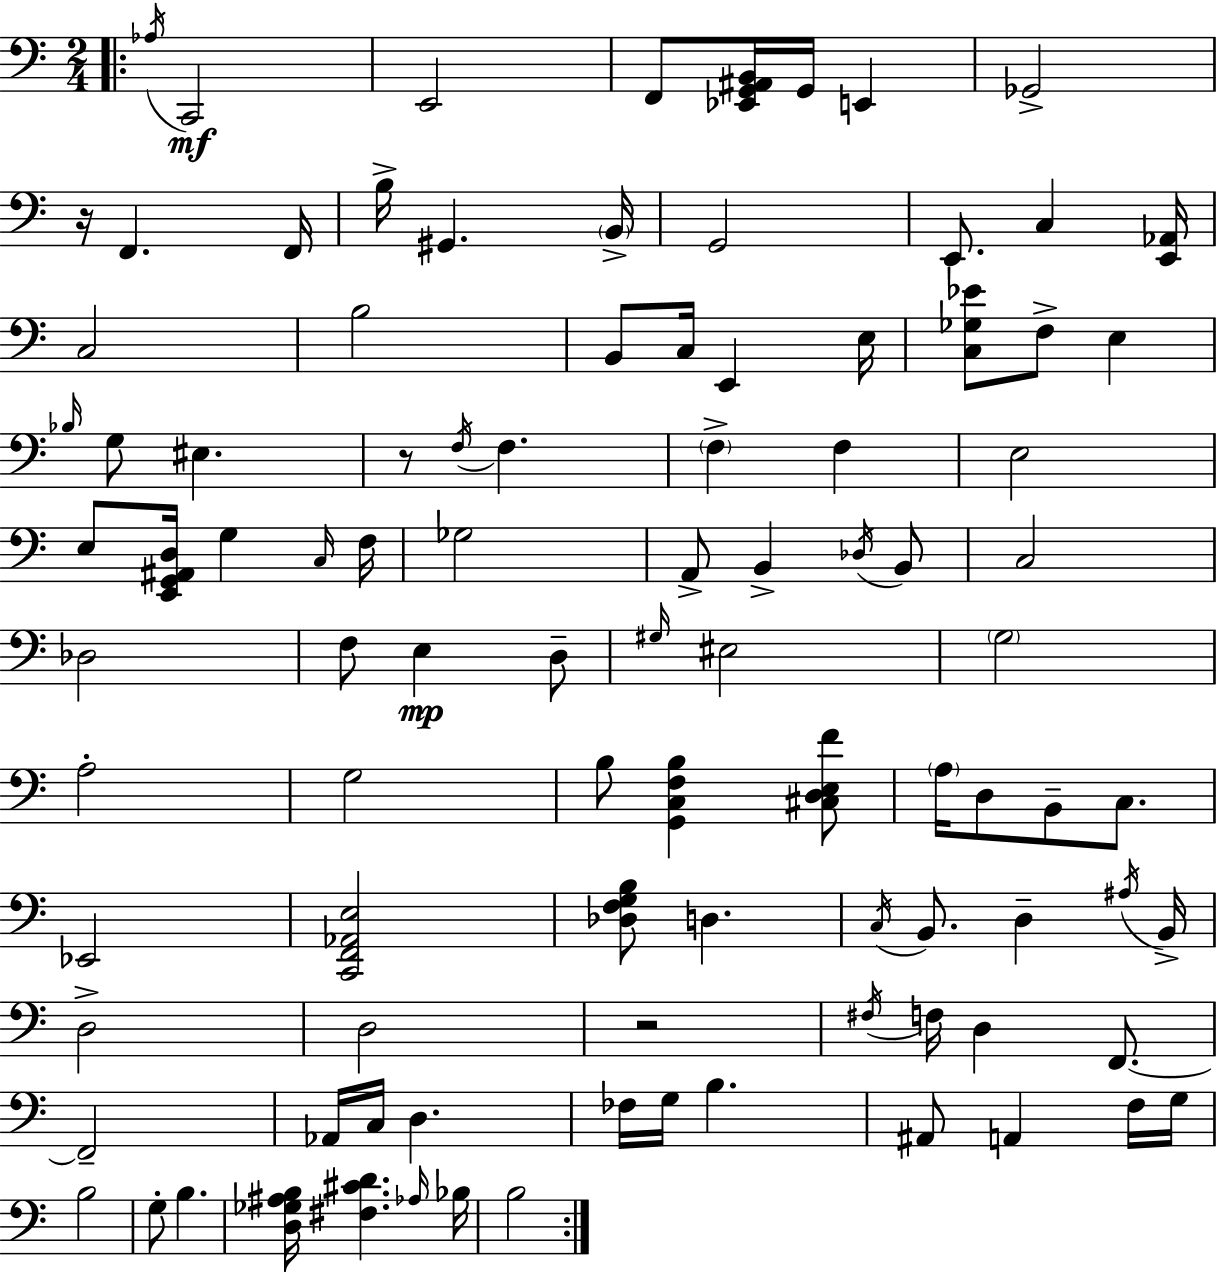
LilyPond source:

{
  \clef bass
  \numericTimeSignature
  \time 2/4
  \key c \major
  \repeat volta 2 { \bar ".|:" \acciaccatura { aes16 }\mf c,2 | e,2 | f,8 <ees, g, ais, b,>16 g,16 e,4 | ges,2-> | \break r16 f,4. f,16 | b16-> gis,4. \parenthesize b,16-> | g,2 | e,8. c4 <e, aes,>16 | \break c2 | b2 | b,8 c16 e,4 e16 | <c ges ees'>8 f8-> e4 | \break \grace { bes16 } g8 eis4. | r8 \acciaccatura { f16 } f4. | \parenthesize f4-> f4 | e2 | \break e8 <e, g, ais, d>16 g4 \grace { c16 } f16 | ges2 | a,8-> b,4-> \acciaccatura { des16 } b,8 | c2 | \break des2 | f8 e4\mp d8-- | \grace { gis16 } eis2 | \parenthesize g2 | \break a2-. | g2 | b8 <g, c f b>4 <cis d e f'>8 | \parenthesize a16 d8 b,8-- c8. | \break ees,2 | <c, f, aes, e>2 | <des f g b>8 d4. | \acciaccatura { c16 } b,8. d4-- \acciaccatura { ais16 } b,16-> | \break d2-> | d2 | r2 | \acciaccatura { fis16 } f16 d4 f,8.~ | \break f,2-- | aes,16 c16 d4. | fes16 g16 b4. | ais,8 a,4 f16 g16 | \break b2 | g8-. b4. | <d ges ais b>16 <fis cis' d'>4. \grace { aes16 } bes16 | b2 | \break }
}